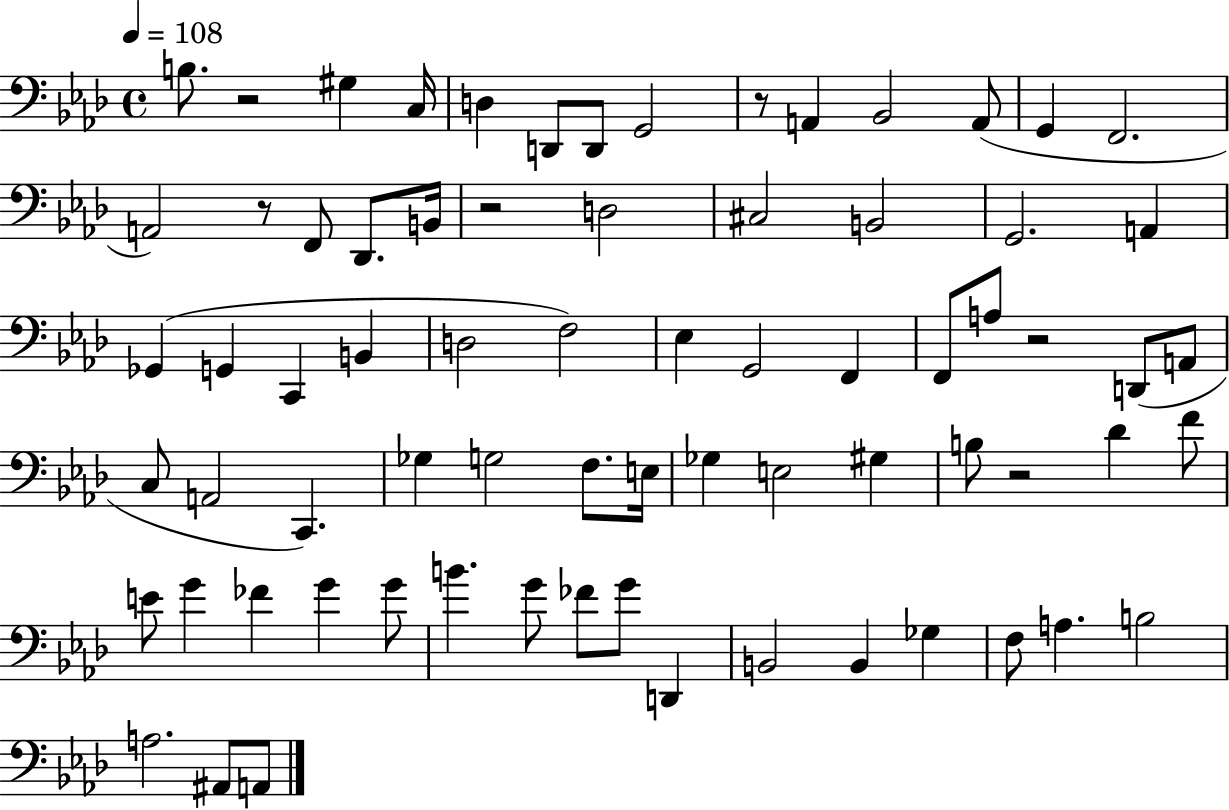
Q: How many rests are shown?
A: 6